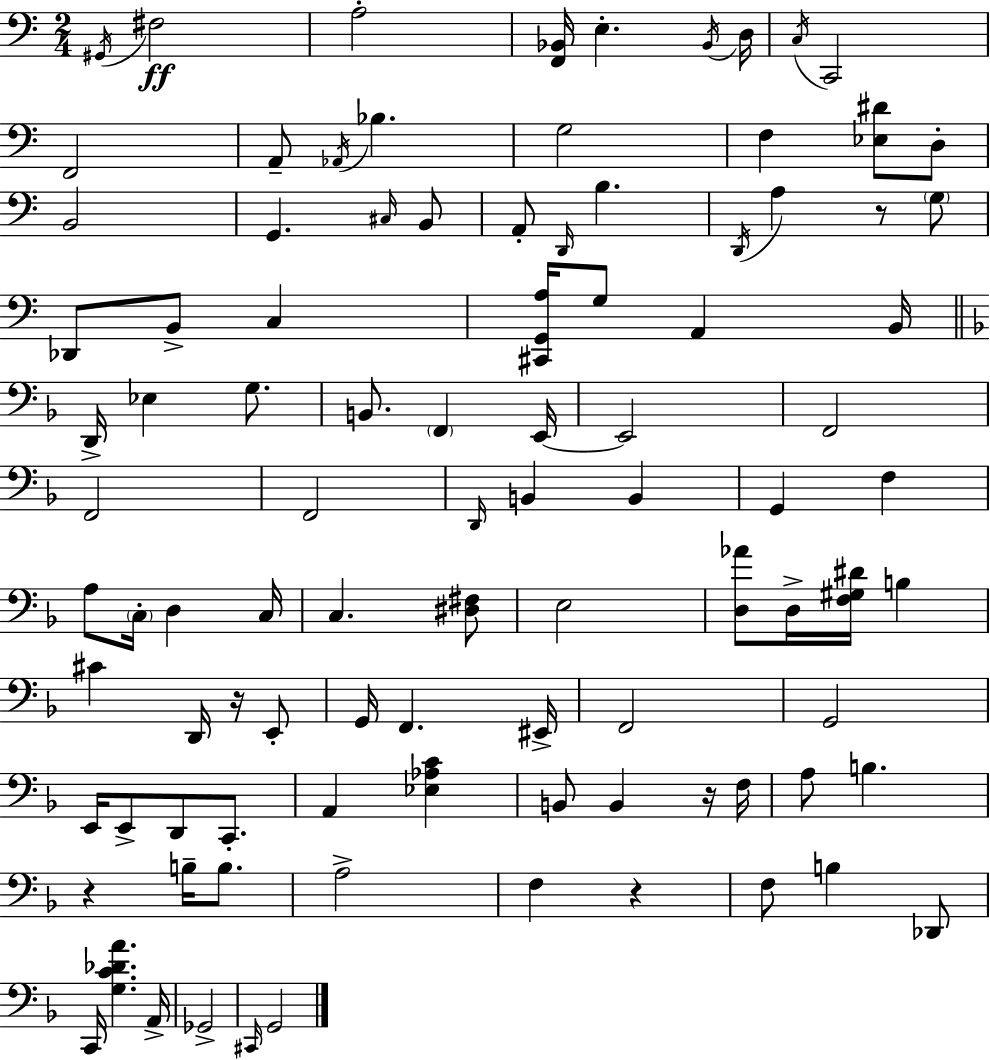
{G#2/s} F#3/h A3/h [F2,Bb2]/s E3/q. {Bb2/s} D3/s {C3/s} C2/h F2/h A2/e {Ab2/s} Bb3/q. G3/h F3/q [Eb3,D#4]/e D3/e B2/h G2/q. {C#3/s} B2/e A2/e {D2/s} B3/q. {D2/s} A3/q R/e G3/e Db2/e B2/e C3/q [C#2,G2,A3]/s G3/e A2/q B2/s D2/s Eb3/q G3/e. B2/e. F2/q E2/s E2/h F2/h F2/h F2/h {D2/s} B2/q B2/q G2/q F3/q A3/e C3/s D3/q C3/s C3/q. [D#3,F#3]/e E3/h [D3,Ab4]/e D3/s [F3,G#3,D#4]/s B3/q C#4/q D2/s R/s E2/e G2/s F2/q. E#2/s F2/h G2/h E2/s E2/e D2/e C2/e. A2/q [Eb3,Ab3,C4]/q B2/e B2/q R/s F3/s A3/e B3/q. R/q B3/s B3/e. A3/h F3/q R/q F3/e B3/q Db2/e C2/s [G3,C4,Db4,A4]/q. A2/s Gb2/h {C#2/s} G2/h